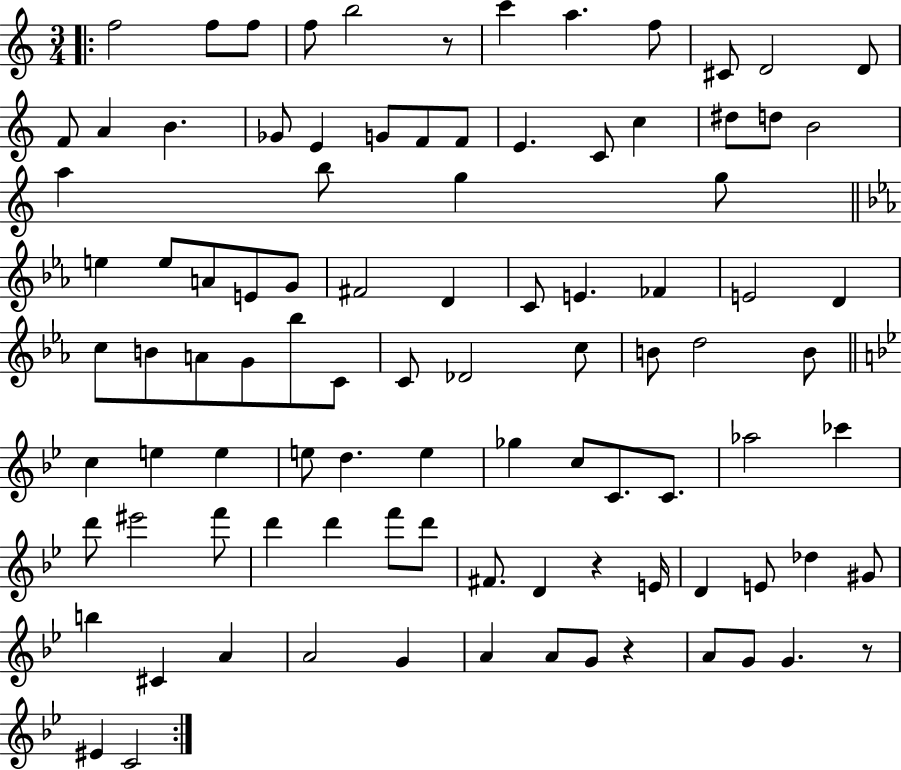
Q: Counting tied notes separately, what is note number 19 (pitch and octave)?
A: F4